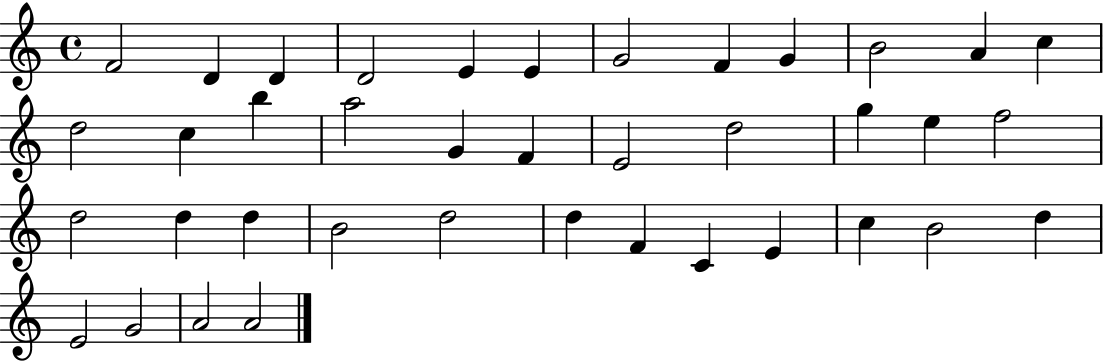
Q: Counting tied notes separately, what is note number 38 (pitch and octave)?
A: A4